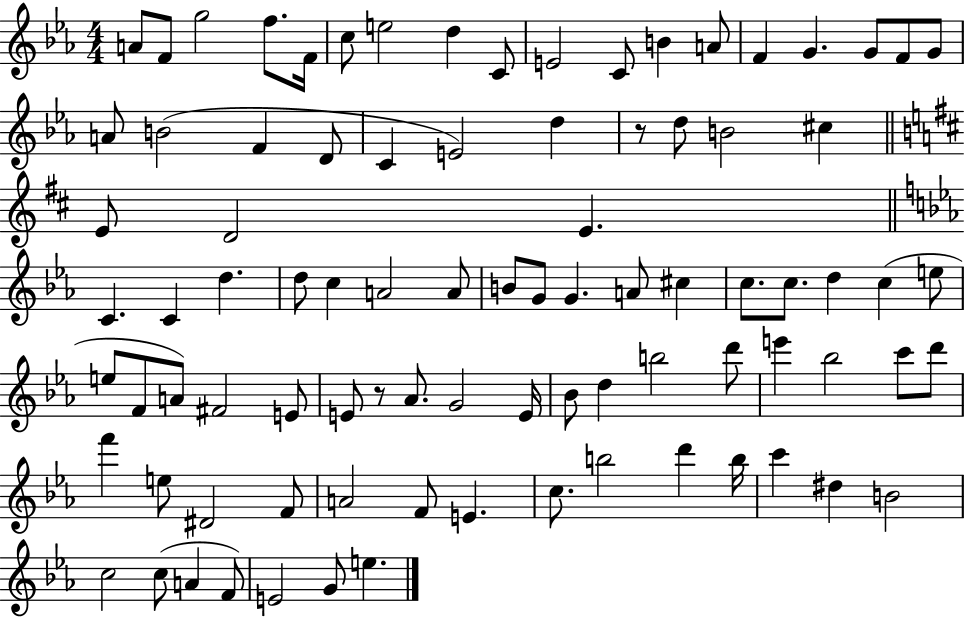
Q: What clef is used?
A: treble